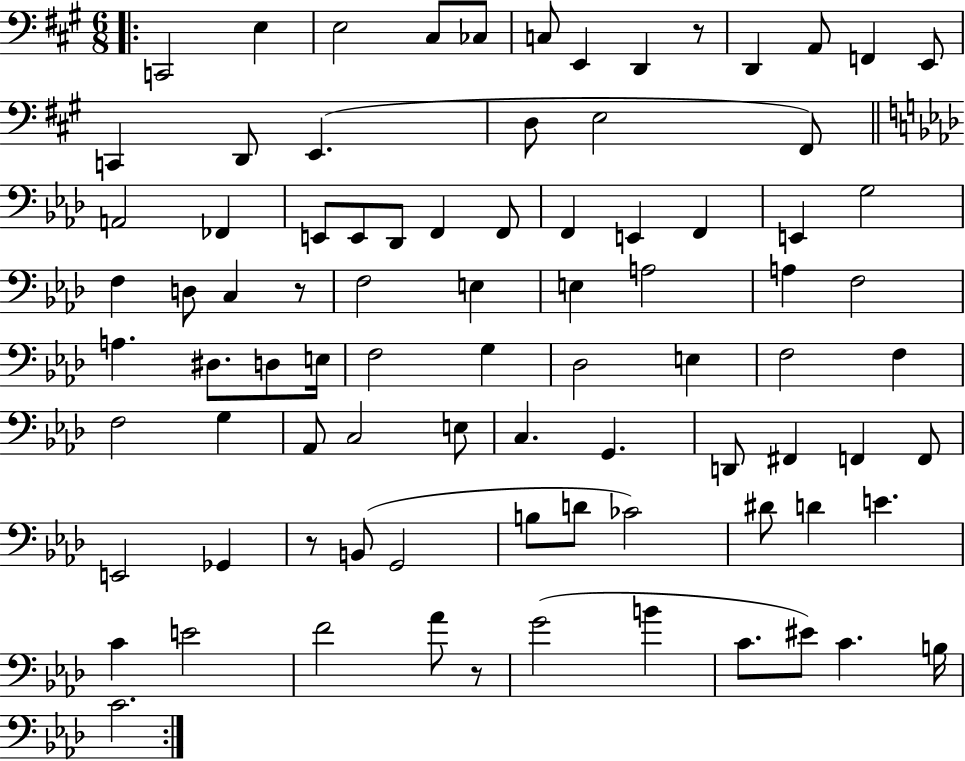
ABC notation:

X:1
T:
M:6/8
L:1/8
K:A clef=bass
|: =C,,4 E,2 | E,4 C, _C, | =C, E,,2 D,,2 z | D,,2 A,, =F,,2 E,, |
=C,,2 D,, (E,,3 | D, E,4 F,,) ||
K:Fm clef=bass
=A,,4 _F,,2 | =E,, =E,, D,, F,,2 F,, | F,,2 =E,,2 F,,2 | =E,,2 G,4 |
F,2 =D, C,2 z | F,4 =E,2 | =E,2 =A,4 | =A,2 F,4 |
=A,3 ^D,3/2 =D, =E,/2 | F,4 G,2 | D,4 =E,2 | F,4 F,2 |
F,4 G,2 | A,, C,4 =E, | C,3 G,,3 | =D,, ^F,,2 =F,,2 =F,, |
=E,,4 _G,,2 | z (=B,, G,,4 | =B, =D _C4) | ^D =D2 =E3 |
C2 =E4 | F4 A z | (G4 =B2 | C3/2 ^E) C3 =B,/2 |
C6 :|